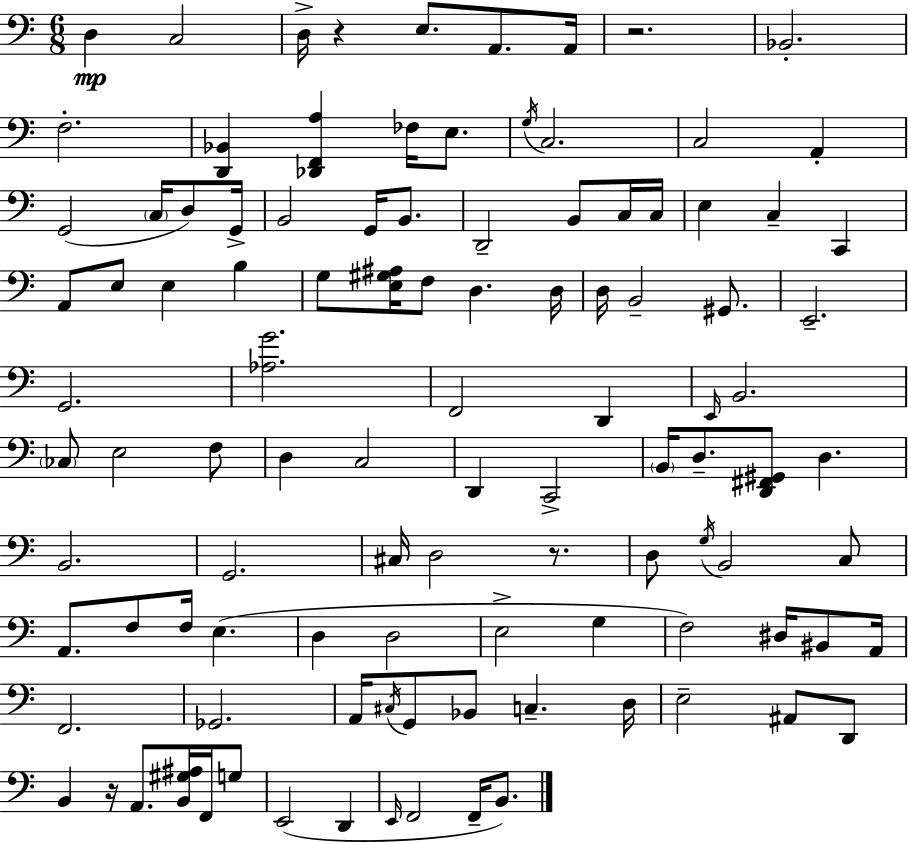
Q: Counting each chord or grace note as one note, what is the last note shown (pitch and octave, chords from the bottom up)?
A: B2